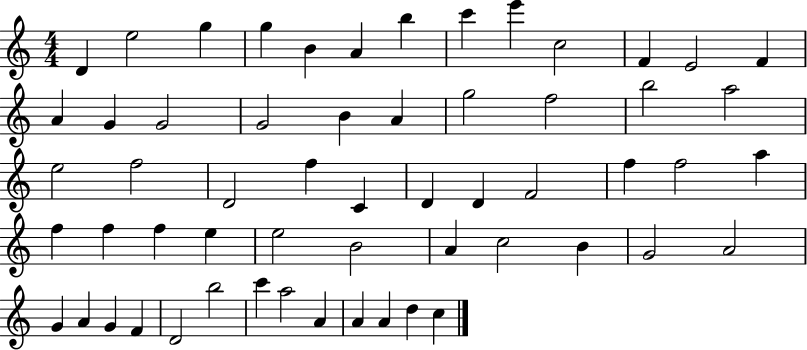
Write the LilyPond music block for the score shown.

{
  \clef treble
  \numericTimeSignature
  \time 4/4
  \key c \major
  d'4 e''2 g''4 | g''4 b'4 a'4 b''4 | c'''4 e'''4 c''2 | f'4 e'2 f'4 | \break a'4 g'4 g'2 | g'2 b'4 a'4 | g''2 f''2 | b''2 a''2 | \break e''2 f''2 | d'2 f''4 c'4 | d'4 d'4 f'2 | f''4 f''2 a''4 | \break f''4 f''4 f''4 e''4 | e''2 b'2 | a'4 c''2 b'4 | g'2 a'2 | \break g'4 a'4 g'4 f'4 | d'2 b''2 | c'''4 a''2 a'4 | a'4 a'4 d''4 c''4 | \break \bar "|."
}